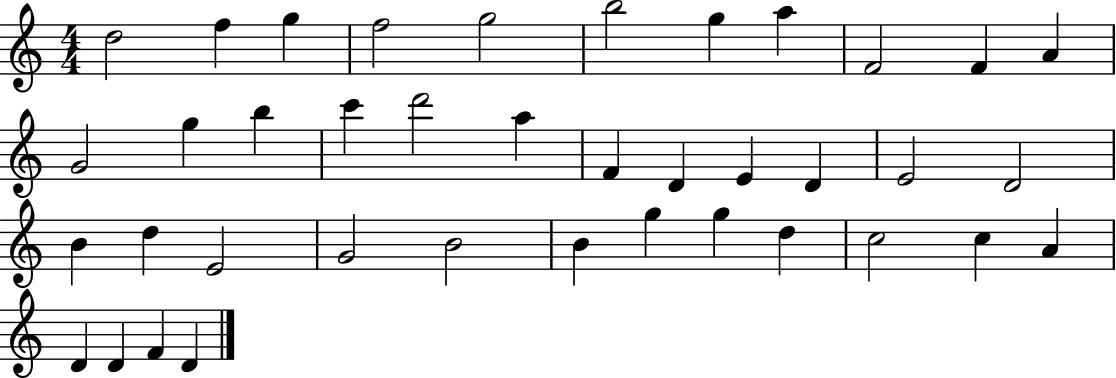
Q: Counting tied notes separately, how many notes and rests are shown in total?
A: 39